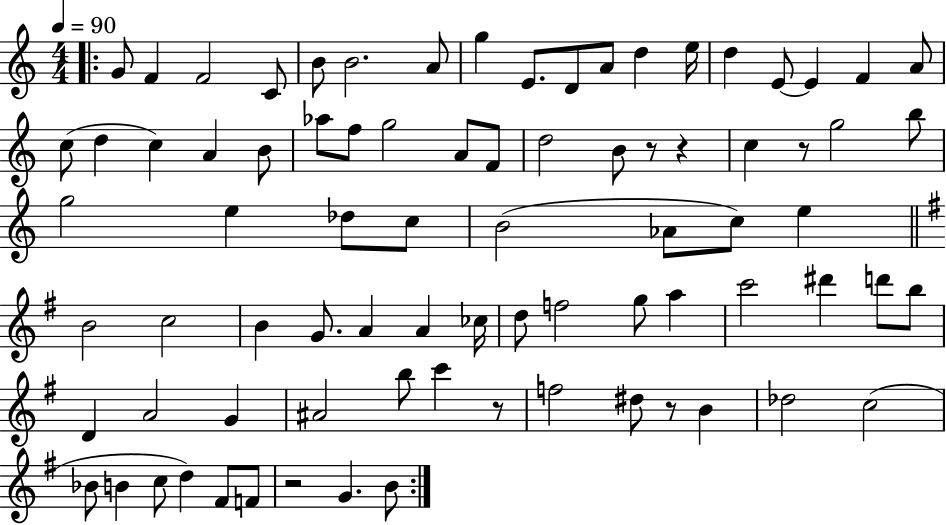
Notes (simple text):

G4/e F4/q F4/h C4/e B4/e B4/h. A4/e G5/q E4/e. D4/e A4/e D5/q E5/s D5/q E4/e E4/q F4/q A4/e C5/e D5/q C5/q A4/q B4/e Ab5/e F5/e G5/h A4/e F4/e D5/h B4/e R/e R/q C5/q R/e G5/h B5/e G5/h E5/q Db5/e C5/e B4/h Ab4/e C5/e E5/q B4/h C5/h B4/q G4/e. A4/q A4/q Cb5/s D5/e F5/h G5/e A5/q C6/h D#6/q D6/e B5/e D4/q A4/h G4/q A#4/h B5/e C6/q R/e F5/h D#5/e R/e B4/q Db5/h C5/h Bb4/e B4/q C5/e D5/q F#4/e F4/e R/h G4/q. B4/e